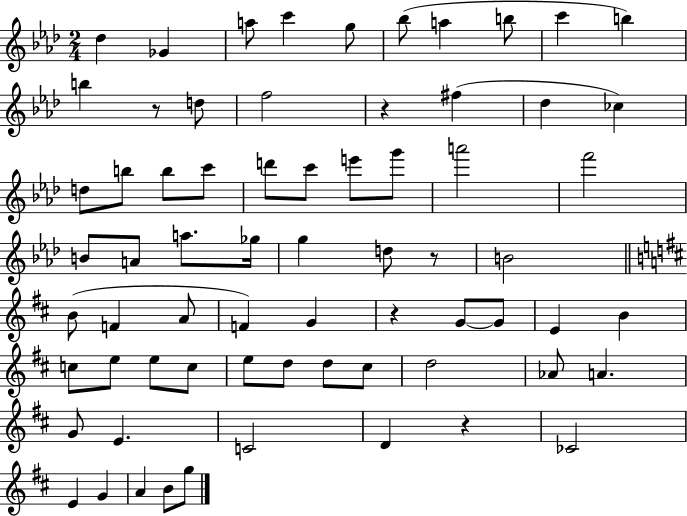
Db5/q Gb4/q A5/e C6/q G5/e Bb5/e A5/q B5/e C6/q B5/q B5/q R/e D5/e F5/h R/q F#5/q Db5/q Cb5/q D5/e B5/e B5/e C6/e D6/e C6/e E6/e G6/e A6/h F6/h B4/e A4/e A5/e. Gb5/s G5/q D5/e R/e B4/h B4/e F4/q A4/e F4/q G4/q R/q G4/e G4/e E4/q B4/q C5/e E5/e E5/e C5/e E5/e D5/e D5/e C#5/e D5/h Ab4/e A4/q. G4/e E4/q. C4/h D4/q R/q Cb4/h E4/q G4/q A4/q B4/e G5/e